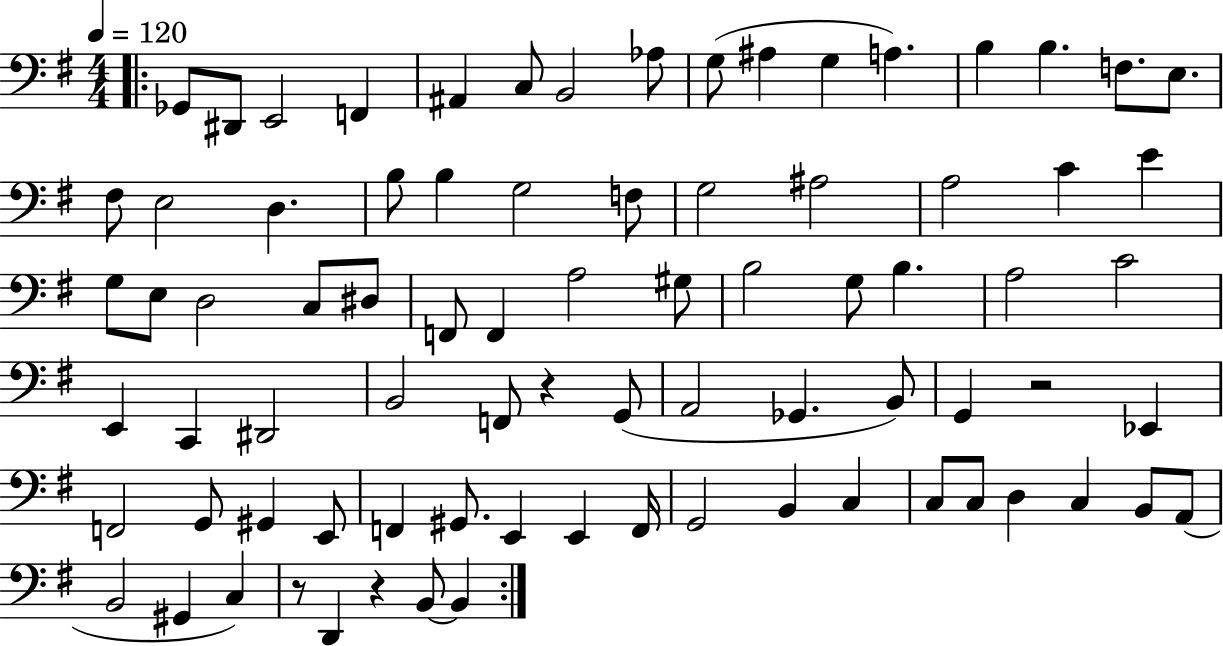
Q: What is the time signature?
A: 4/4